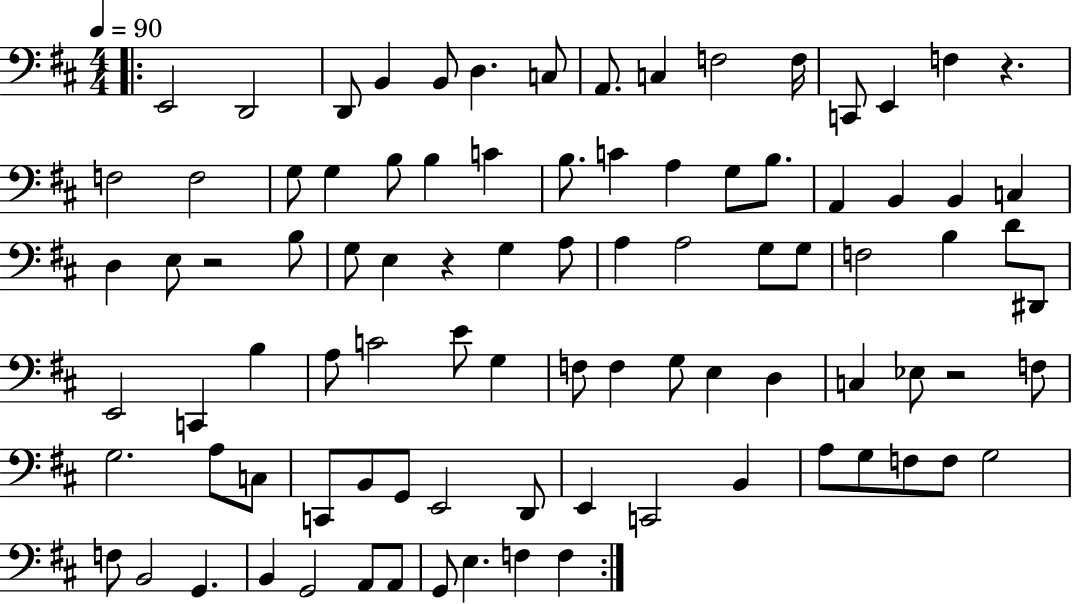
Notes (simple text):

E2/h D2/h D2/e B2/q B2/e D3/q. C3/e A2/e. C3/q F3/h F3/s C2/e E2/q F3/q R/q. F3/h F3/h G3/e G3/q B3/e B3/q C4/q B3/e. C4/q A3/q G3/e B3/e. A2/q B2/q B2/q C3/q D3/q E3/e R/h B3/e G3/e E3/q R/q G3/q A3/e A3/q A3/h G3/e G3/e F3/h B3/q D4/e D#2/e E2/h C2/q B3/q A3/e C4/h E4/e G3/q F3/e F3/q G3/e E3/q D3/q C3/q Eb3/e R/h F3/e G3/h. A3/e C3/e C2/e B2/e G2/e E2/h D2/e E2/q C2/h B2/q A3/e G3/e F3/e F3/e G3/h F3/e B2/h G2/q. B2/q G2/h A2/e A2/e G2/e E3/q. F3/q F3/q